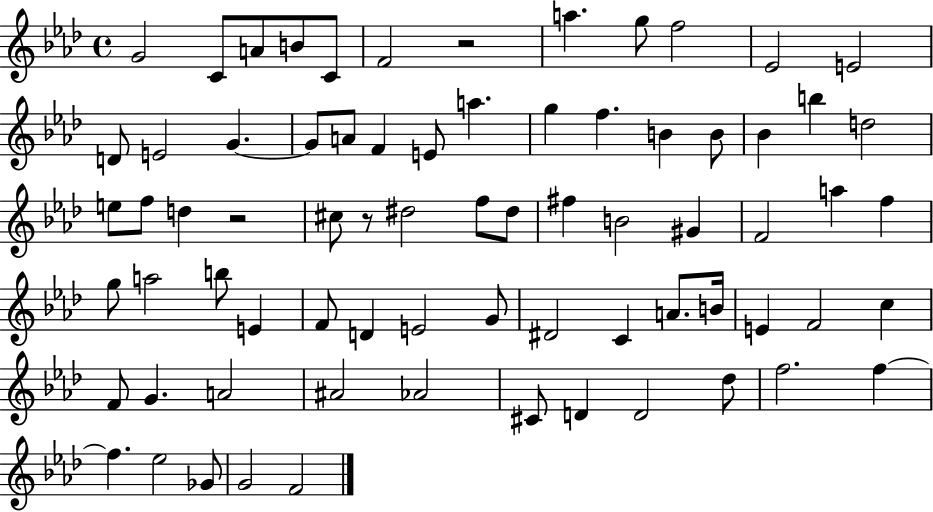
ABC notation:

X:1
T:
M:C
L:1/8
K:Ab
G4 C =A =B C | F4 z4 | =a3 g f4 | E4 =E4 |
=D =E4 G3- | G =A F2 =E =a3 | g2 f3 =B2 =B | B2 =b2 =d4 |
=e f =d2 z4 | ^c z ^d4 f ^d | ^f2 =B4 ^G2 | F4 =a2 f2 |
g =a4 =b =E2 | F =D2 =E4 G | ^D4 C2 =A3/2 =B/2 | =E2 F4 c2 |
F G3 =A4 | ^A4 _A4 | ^C =D2 =D4 _d | f6 f2- |
f3 e4 _G | G4 F4 |]